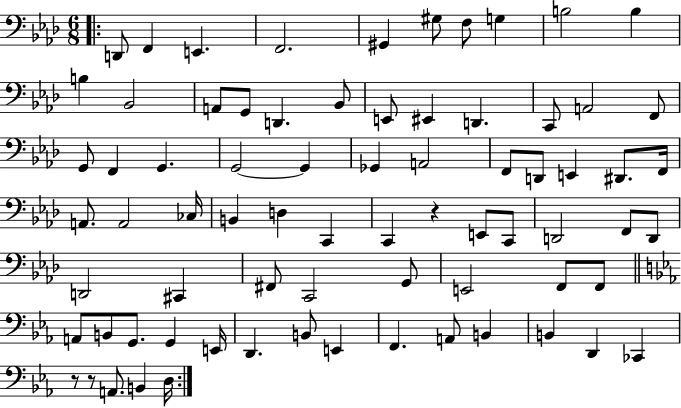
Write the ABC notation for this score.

X:1
T:
M:6/8
L:1/8
K:Ab clef=bass
|: =D,, F,,2 =E,,3 | F,,6 | ^G,,2 ^G, F, =G,2 | =B,4 =B,2 |
=B,2 _B,,4 | =A,, G,, =D,,3 B,, | =E,, ^E,,2 =D,,3 | C,, =A,,4 F,, |
G,, F,,2 G,,3 | G,,4- G,,2 | _G,,2 =A,,4 | F,, =D,, =E,,2 ^D,,3/2 F,,/2 |
=A,,3/2 =A,,4 _C,/2 | =B,,2 =D,2 C,,2 | C,,2 z2 =E,, C,, | =D,,4 F,, =D,, |
=D,,4 ^C,,2 | ^F,, C,,4 G,, | =E,,4 F,, F,, ||
K:Eb clef=bass
=A,, =B,, G,,3/2 G,,2 =E,,/2 | D,,3 =B,, =E,,2 | F,,3 =A,, =B,,2 | =B,,2 D,,2 _C,,2 |
z z =A,,3/2 =B,,2 D,/2 :|